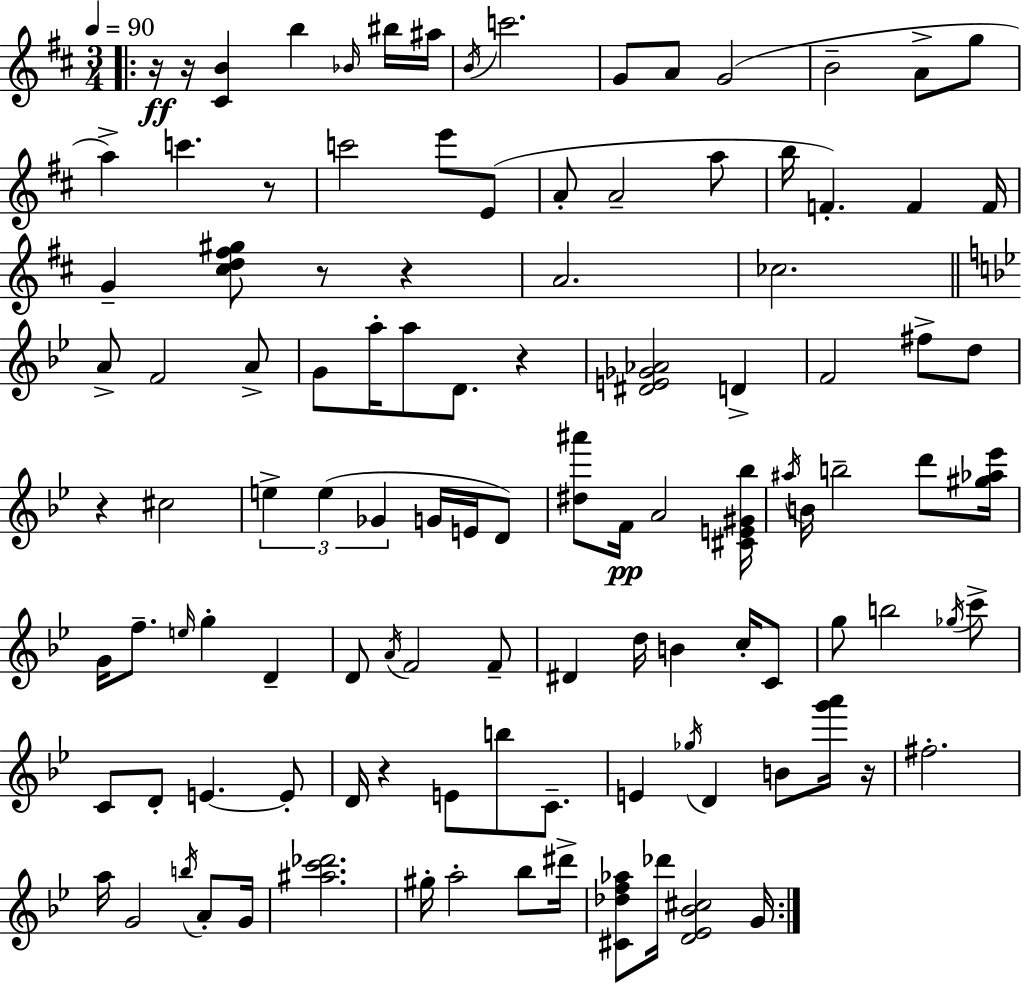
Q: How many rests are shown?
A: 9